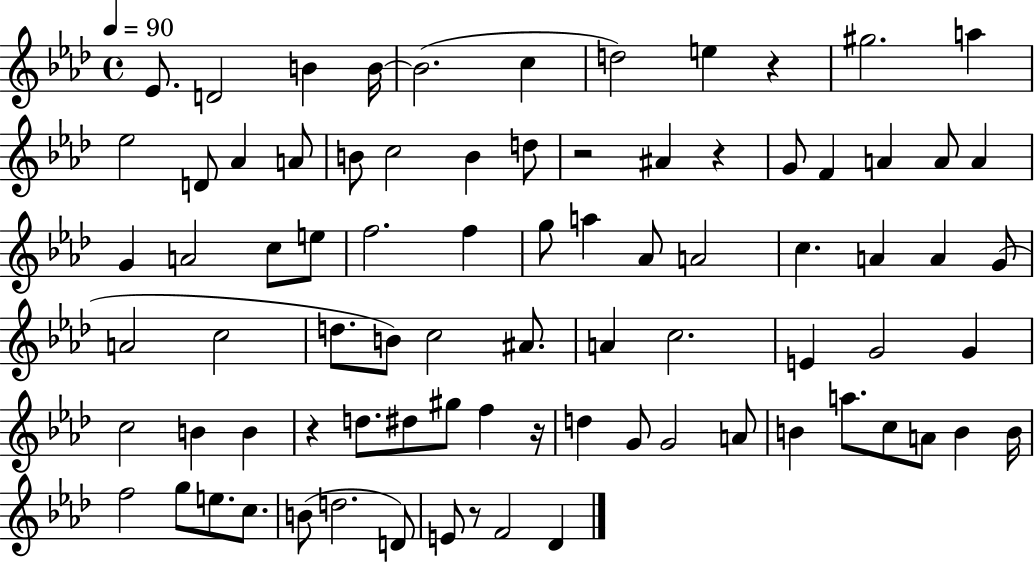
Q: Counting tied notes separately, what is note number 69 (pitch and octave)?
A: E5